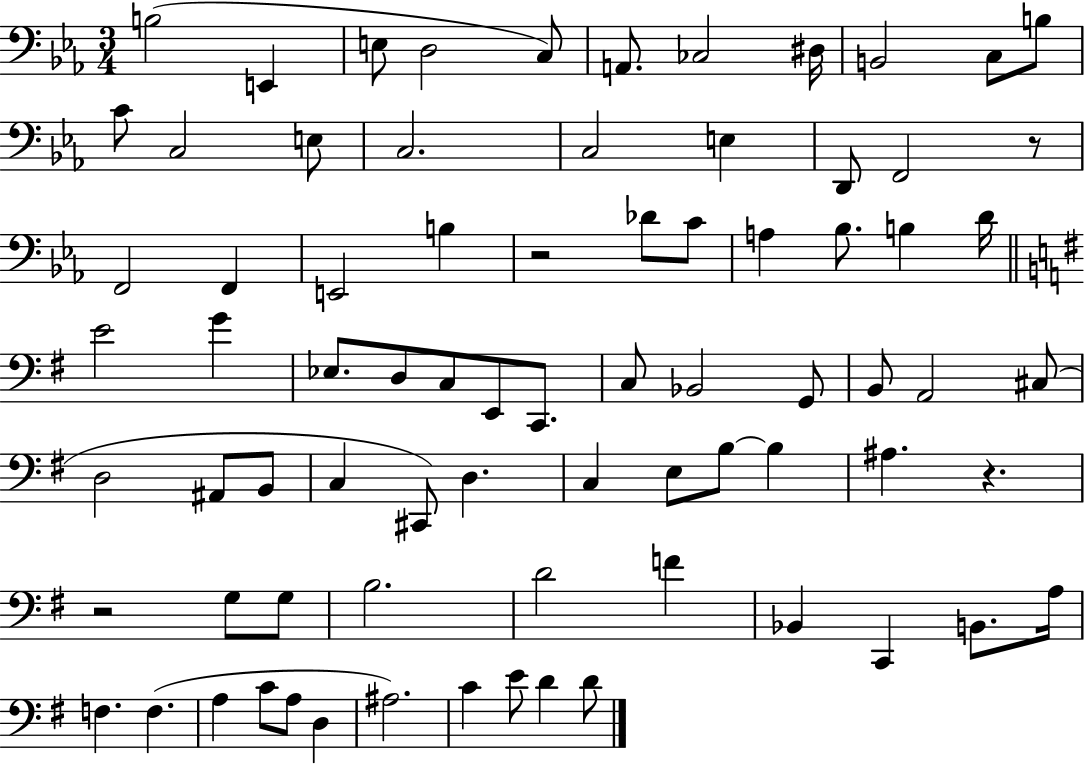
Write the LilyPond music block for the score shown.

{
  \clef bass
  \numericTimeSignature
  \time 3/4
  \key ees \major
  b2( e,4 | e8 d2 c8) | a,8. ces2 dis16 | b,2 c8 b8 | \break c'8 c2 e8 | c2. | c2 e4 | d,8 f,2 r8 | \break f,2 f,4 | e,2 b4 | r2 des'8 c'8 | a4 bes8. b4 d'16 | \break \bar "||" \break \key e \minor e'2 g'4 | ees8. d8 c8 e,8 c,8. | c8 bes,2 g,8 | b,8 a,2 cis8( | \break d2 ais,8 b,8 | c4 cis,8) d4. | c4 e8 b8~ b4 | ais4. r4. | \break r2 g8 g8 | b2. | d'2 f'4 | bes,4 c,4 b,8. a16 | \break f4. f4.( | a4 c'8 a8 d4 | ais2.) | c'4 e'8 d'4 d'8 | \break \bar "|."
}